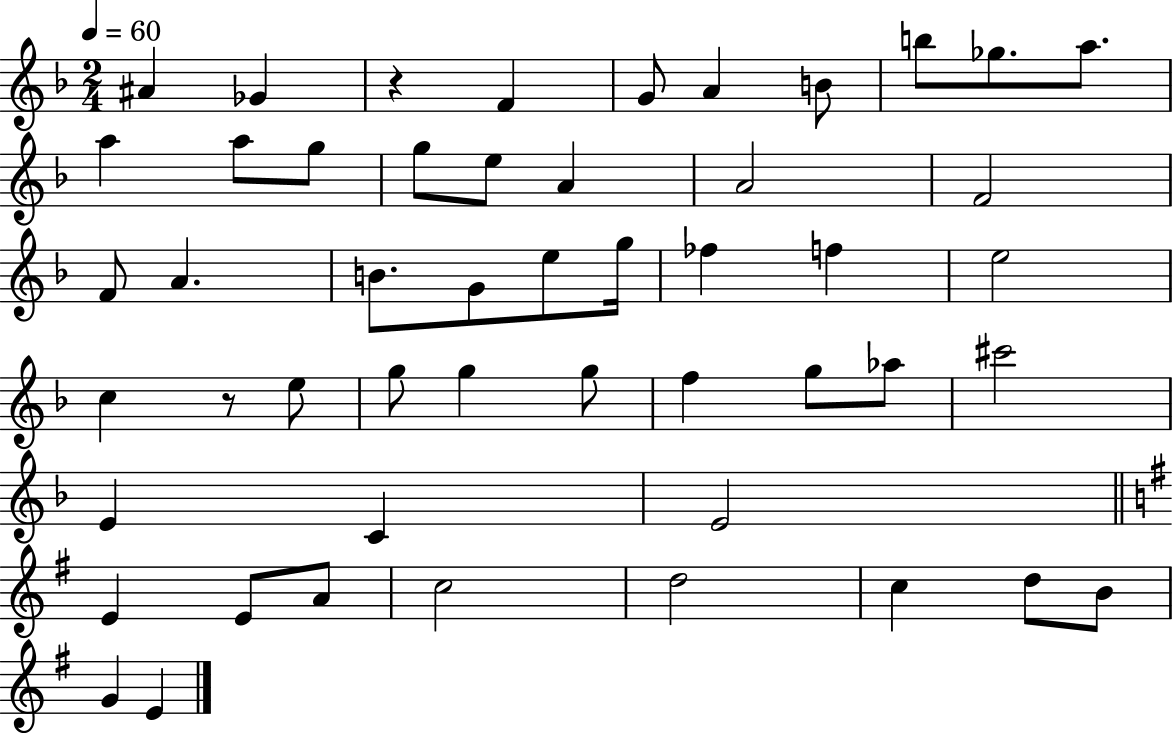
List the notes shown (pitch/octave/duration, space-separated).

A#4/q Gb4/q R/q F4/q G4/e A4/q B4/e B5/e Gb5/e. A5/e. A5/q A5/e G5/e G5/e E5/e A4/q A4/h F4/h F4/e A4/q. B4/e. G4/e E5/e G5/s Fb5/q F5/q E5/h C5/q R/e E5/e G5/e G5/q G5/e F5/q G5/e Ab5/e C#6/h E4/q C4/q E4/h E4/q E4/e A4/e C5/h D5/h C5/q D5/e B4/e G4/q E4/q